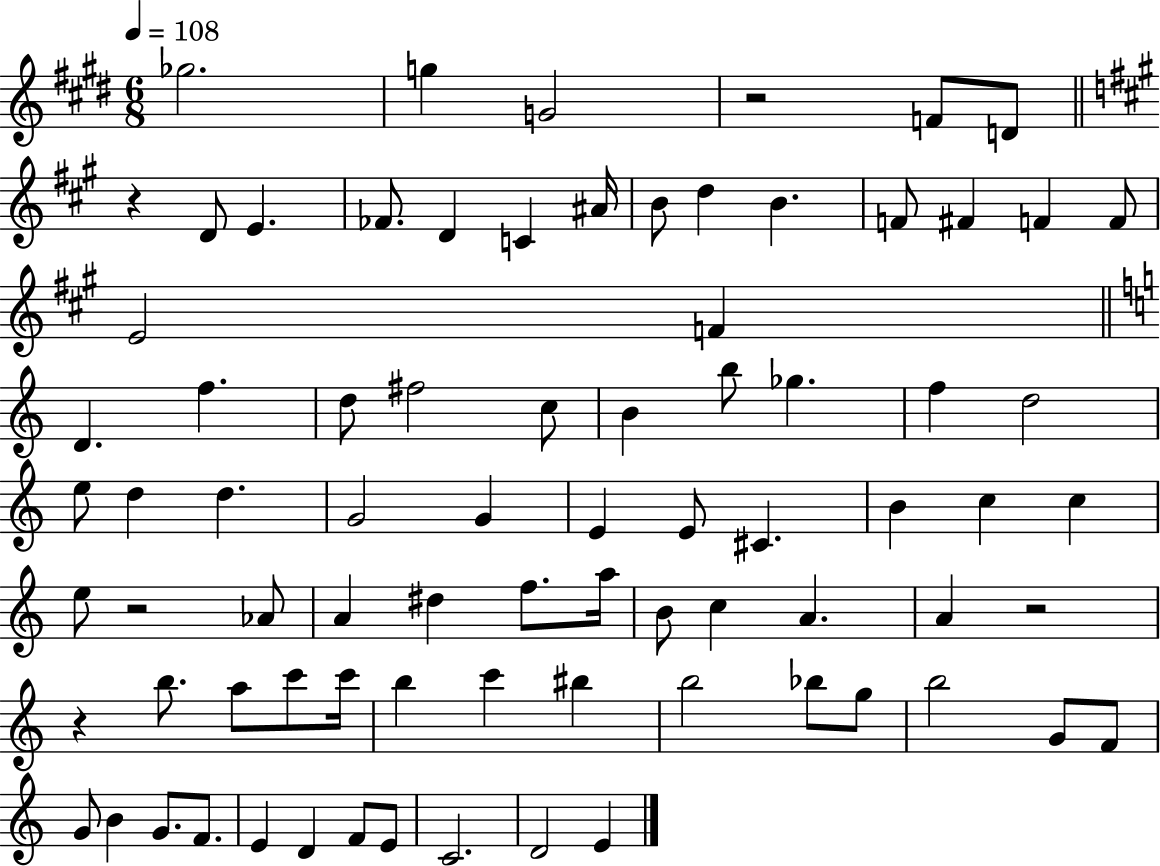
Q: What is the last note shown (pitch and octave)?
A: E4